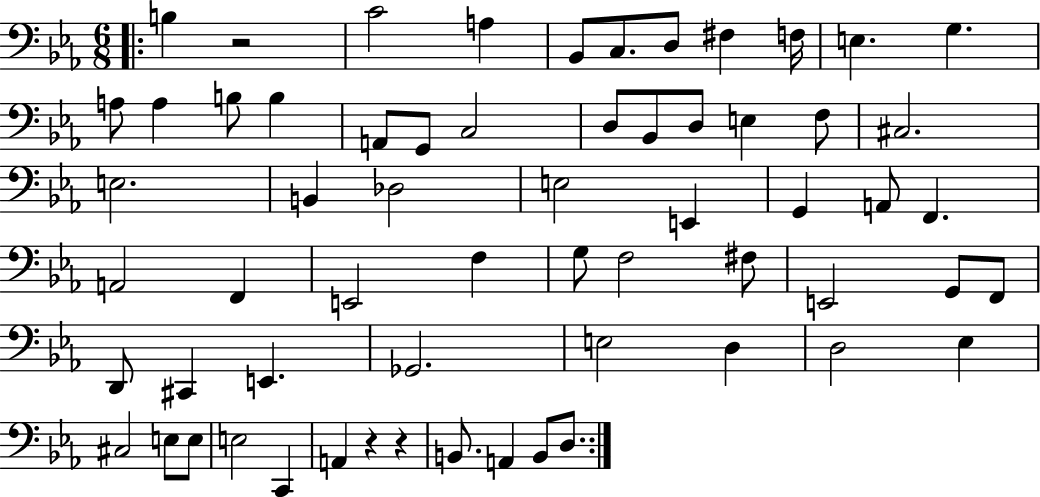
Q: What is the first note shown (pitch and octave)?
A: B3